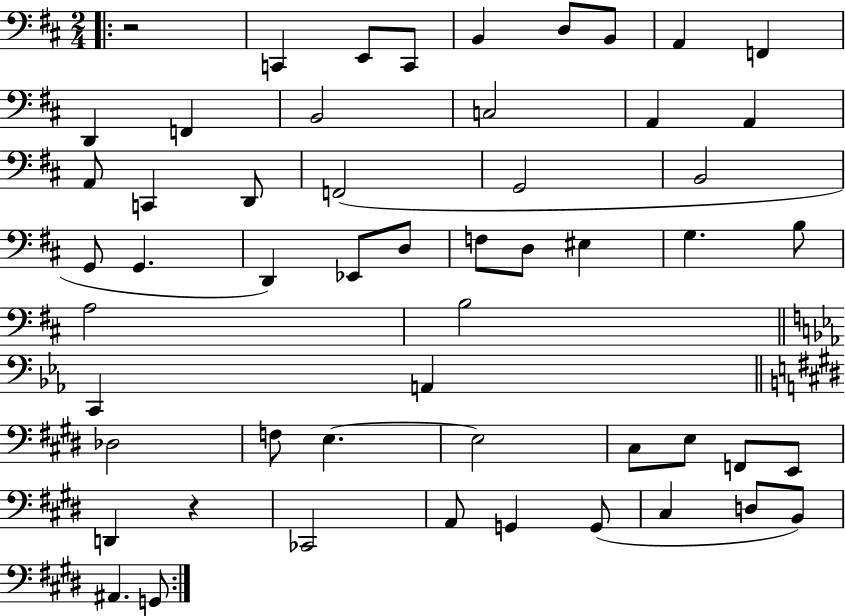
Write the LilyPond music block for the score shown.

{
  \clef bass
  \numericTimeSignature
  \time 2/4
  \key d \major
  \repeat volta 2 { \bar ".|:" r2 | c,4 e,8 c,8 | b,4 d8 b,8 | a,4 f,4 | \break d,4 f,4 | b,2 | c2 | a,4 a,4 | \break a,8 c,4 d,8 | f,2( | g,2 | b,2 | \break g,8 g,4. | d,4) ees,8 d8 | f8 d8 eis4 | g4. b8 | \break a2 | b2 | \bar "||" \break \key ees \major c,4 a,4 | \bar "||" \break \key e \major des2 | f8 e4.~ | e2 | cis8 e8 f,8 e,8 | \break d,4 r4 | ces,2 | a,8 g,4 g,8( | cis4 d8 b,8) | \break ais,4. g,8 | }
}